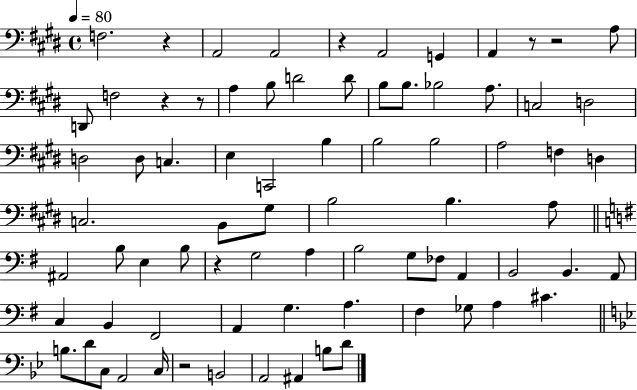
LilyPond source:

{
  \clef bass
  \time 4/4
  \defaultTimeSignature
  \key e \major
  \tempo 4 = 80
  f2. r4 | a,2 a,2 | r4 a,2 g,4 | a,4 r8 r2 a8 | \break d,8 f2 r4 r8 | a4 b8 d'2 d'8 | b8 b8. bes2 a8. | c2 d2 | \break d2 d8 c4. | e4 c,2 b4 | b2 b2 | a2 f4 d4 | \break c2. b,8 gis8 | b2 b4. a8 | \bar "||" \break \key g \major ais,2 b8 e4 b8 | r4 g2 a4 | b2 g8 fes8 a,4 | b,2 b,4. a,8 | \break c4 b,4 fis,2 | a,4 g4. a4. | fis4 ges8 a4 cis'4. | \bar "||" \break \key g \minor b8. d'8 c8 a,2 c16 | r2 b,2 | a,2 ais,4 b8 d'8 | \bar "|."
}